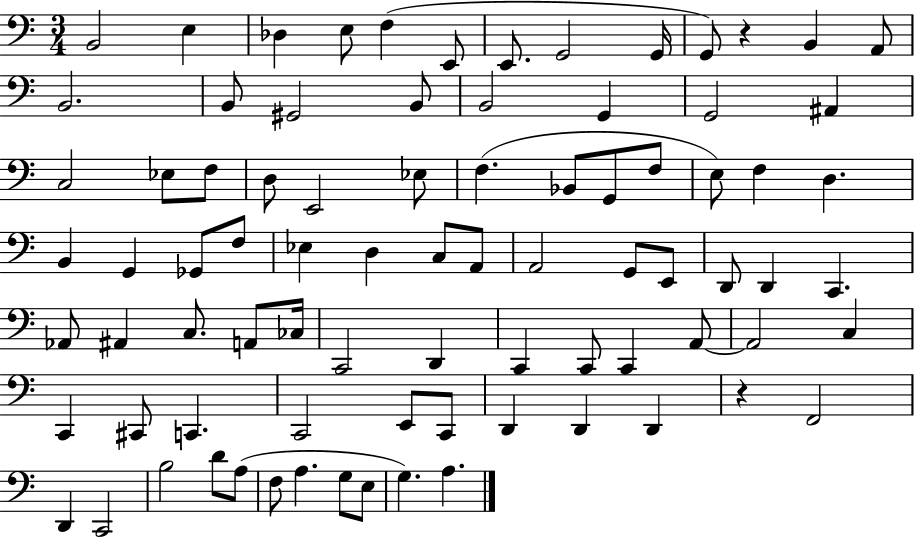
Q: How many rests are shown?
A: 2